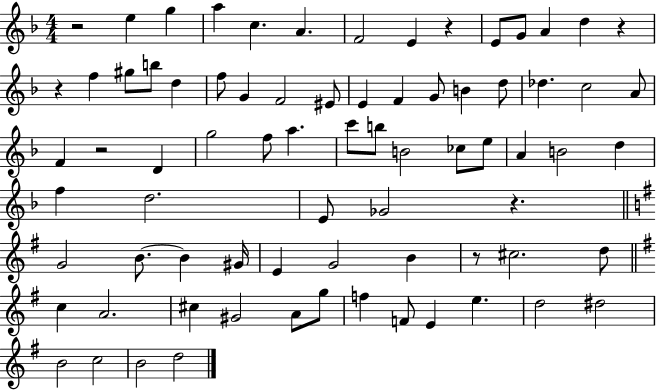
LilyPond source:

{
  \clef treble
  \numericTimeSignature
  \time 4/4
  \key f \major
  r2 e''4 g''4 | a''4 c''4. a'4. | f'2 e'4 r4 | e'8 g'8 a'4 d''4 r4 | \break r4 f''4 gis''8 b''8 d''4 | f''8 g'4 f'2 eis'8 | e'4 f'4 g'8 b'4 d''8 | des''4. c''2 a'8 | \break f'4 r2 d'4 | g''2 f''8 a''4. | c'''8 b''8 b'2 ces''8 e''8 | a'4 b'2 d''4 | \break f''4 d''2. | e'8 ges'2 r4. | \bar "||" \break \key e \minor g'2 b'8.~ b'4 gis'16 | e'4 g'2 b'4 | r8 cis''2. d''8 | \bar "||" \break \key e \minor c''4 a'2. | cis''4 gis'2 a'8 g''8 | f''4 f'8 e'4 e''4. | d''2 dis''2 | \break b'2 c''2 | b'2 d''2 | \bar "|."
}